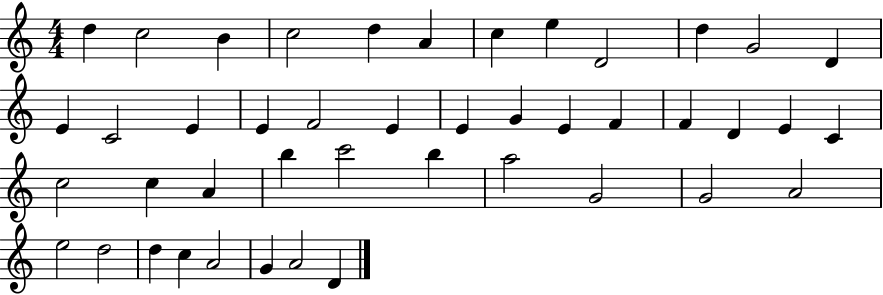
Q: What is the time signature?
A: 4/4